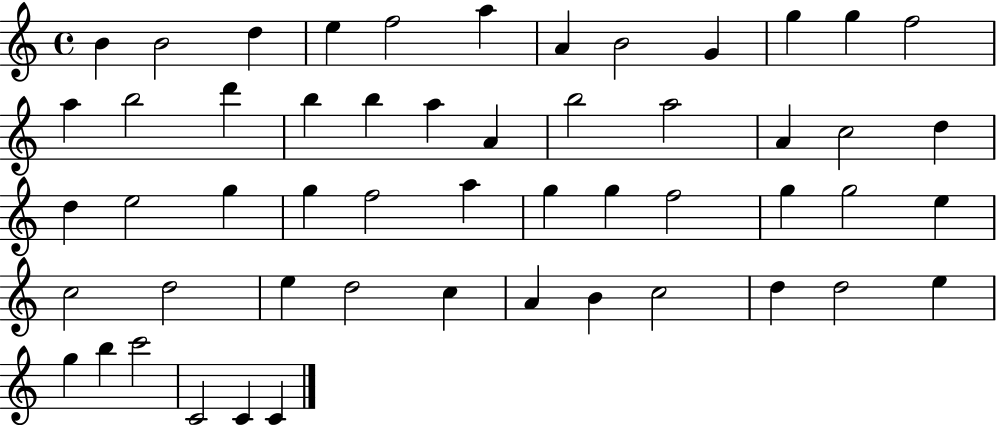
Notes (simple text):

B4/q B4/h D5/q E5/q F5/h A5/q A4/q B4/h G4/q G5/q G5/q F5/h A5/q B5/h D6/q B5/q B5/q A5/q A4/q B5/h A5/h A4/q C5/h D5/q D5/q E5/h G5/q G5/q F5/h A5/q G5/q G5/q F5/h G5/q G5/h E5/q C5/h D5/h E5/q D5/h C5/q A4/q B4/q C5/h D5/q D5/h E5/q G5/q B5/q C6/h C4/h C4/q C4/q